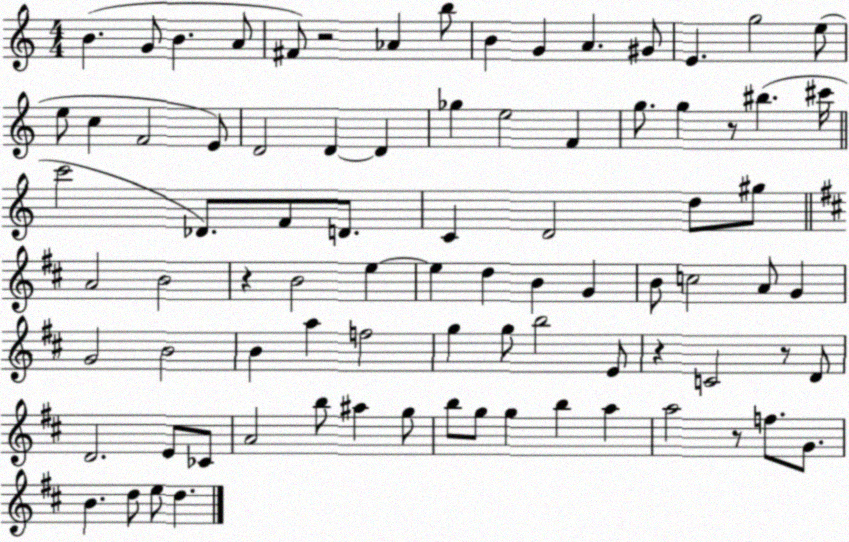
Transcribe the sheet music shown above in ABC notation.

X:1
T:
M:4/4
L:1/8
K:C
(B3 G B3 A | ^F) z4 _A2 b | B2 G2 A3 ^G | E3 g4 (e |
e c2 F4 E) | D4 D2- D2 | _g2 e4 F2 | g3/2 g2 z (^b3 ^c'/2 ||
K:C
c'4 _D3/2) F =D3/2 | C2 D4 d ^g ||
K:D
A4 B4 | z2 B4 e2- | e2 d2 B2 G2 | B =c4 A G2 |
G4 B4 | B2 a2 =f4 | g2 g b4 E | z2 =C4 z D |
D6 E _C | A4 b ^a2 g | b g g2 b2 a2 | a4 z =f3/2 G3/2 |
B3 d e d3 |]